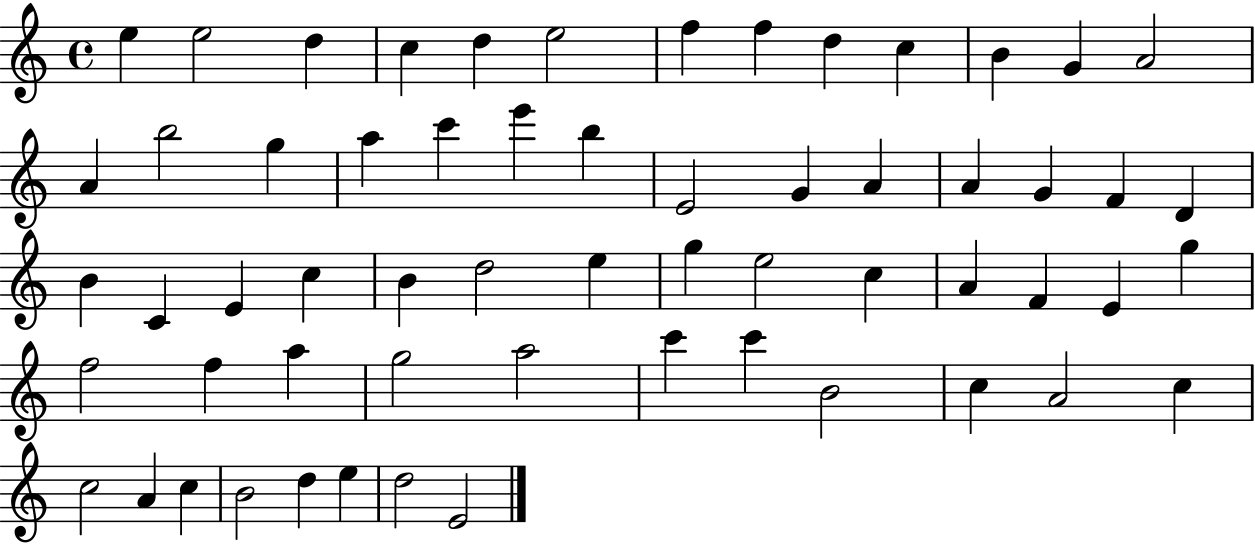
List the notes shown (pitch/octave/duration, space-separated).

E5/q E5/h D5/q C5/q D5/q E5/h F5/q F5/q D5/q C5/q B4/q G4/q A4/h A4/q B5/h G5/q A5/q C6/q E6/q B5/q E4/h G4/q A4/q A4/q G4/q F4/q D4/q B4/q C4/q E4/q C5/q B4/q D5/h E5/q G5/q E5/h C5/q A4/q F4/q E4/q G5/q F5/h F5/q A5/q G5/h A5/h C6/q C6/q B4/h C5/q A4/h C5/q C5/h A4/q C5/q B4/h D5/q E5/q D5/h E4/h